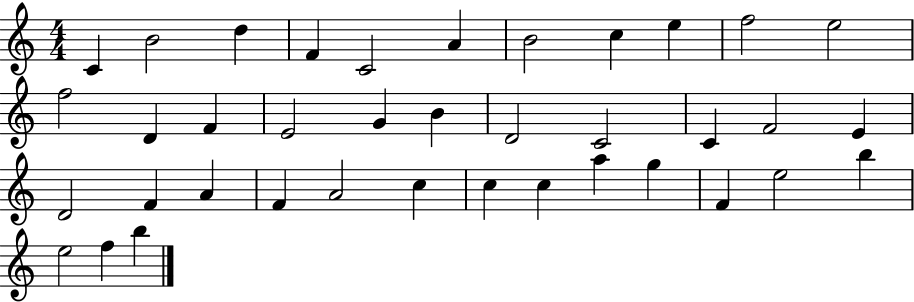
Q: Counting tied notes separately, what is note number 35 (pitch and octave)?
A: B5